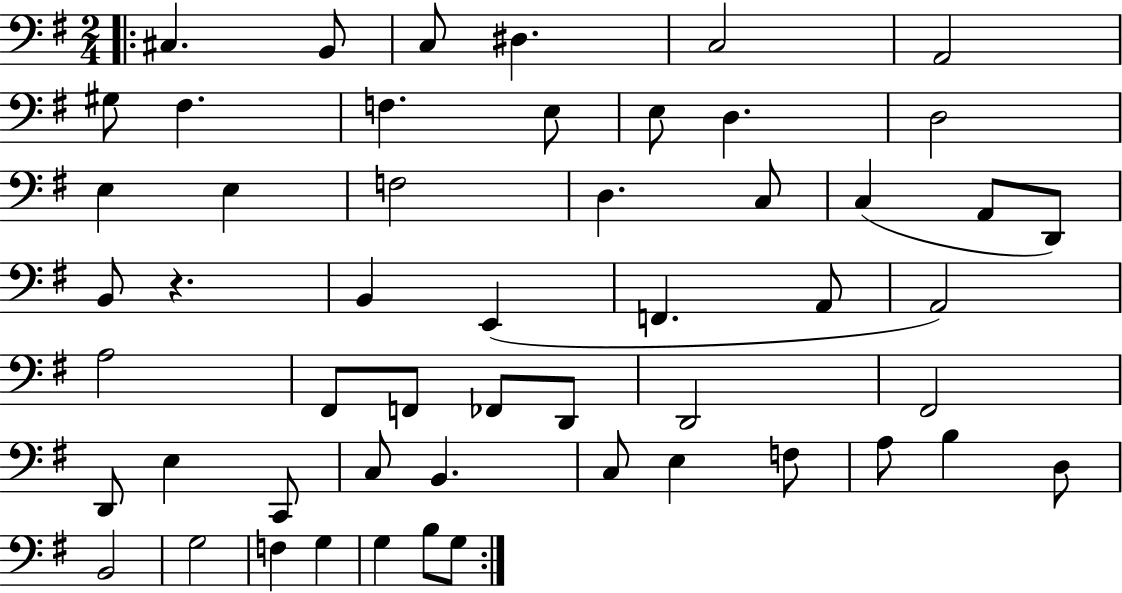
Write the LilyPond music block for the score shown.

{
  \clef bass
  \numericTimeSignature
  \time 2/4
  \key g \major
  \repeat volta 2 { \bar ".|:" cis4. b,8 | c8 dis4. | c2 | a,2 | \break gis8 fis4. | f4. e8 | e8 d4. | d2 | \break e4 e4 | f2 | d4. c8 | c4( a,8 d,8) | \break b,8 r4. | b,4 e,4( | f,4. a,8 | a,2) | \break a2 | fis,8 f,8 fes,8 d,8 | d,2 | fis,2 | \break d,8 e4 c,8 | c8 b,4. | c8 e4 f8 | a8 b4 d8 | \break b,2 | g2 | f4 g4 | g4 b8 g8 | \break }
}